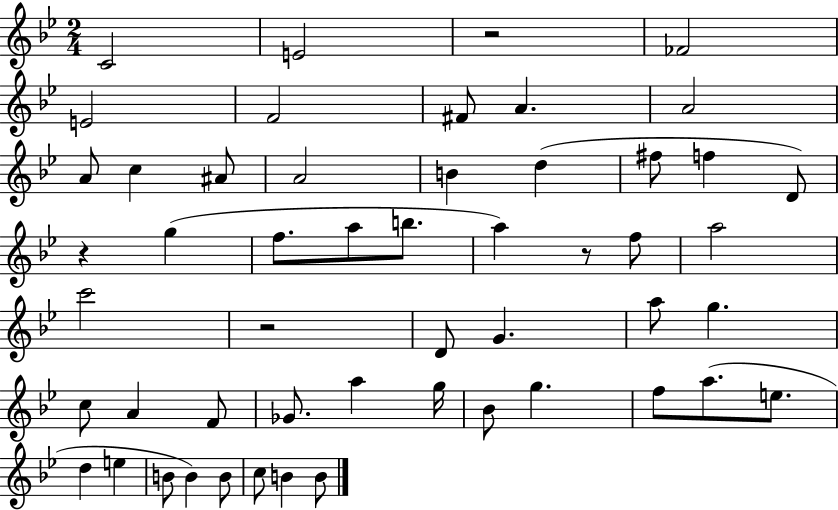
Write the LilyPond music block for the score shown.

{
  \clef treble
  \numericTimeSignature
  \time 2/4
  \key bes \major
  c'2 | e'2 | r2 | fes'2 | \break e'2 | f'2 | fis'8 a'4. | a'2 | \break a'8 c''4 ais'8 | a'2 | b'4 d''4( | fis''8 f''4 d'8) | \break r4 g''4( | f''8. a''8 b''8. | a''4) r8 f''8 | a''2 | \break c'''2 | r2 | d'8 g'4. | a''8 g''4. | \break c''8 a'4 f'8 | ges'8. a''4 g''16 | bes'8 g''4. | f''8 a''8.( e''8. | \break d''4 e''4 | b'8 b'4) b'8 | c''8 b'4 b'8 | \bar "|."
}